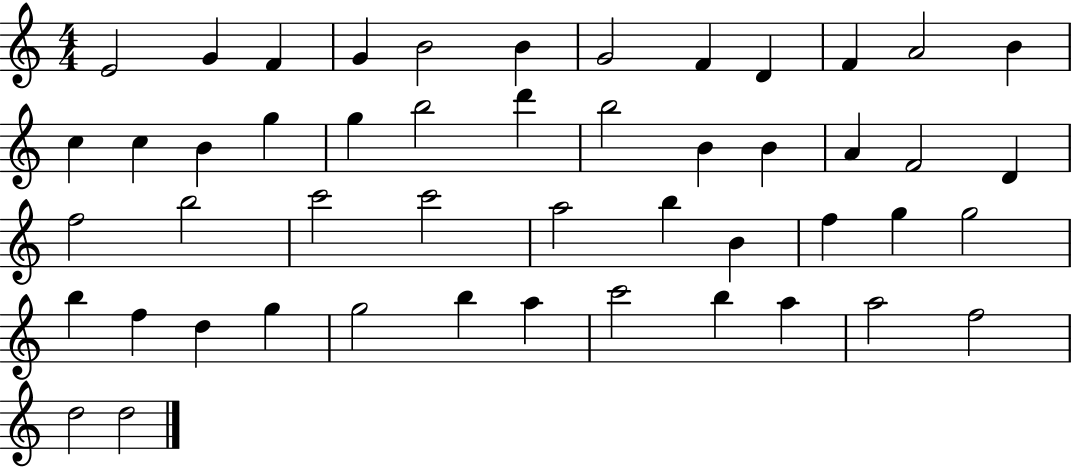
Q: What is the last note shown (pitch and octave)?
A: D5